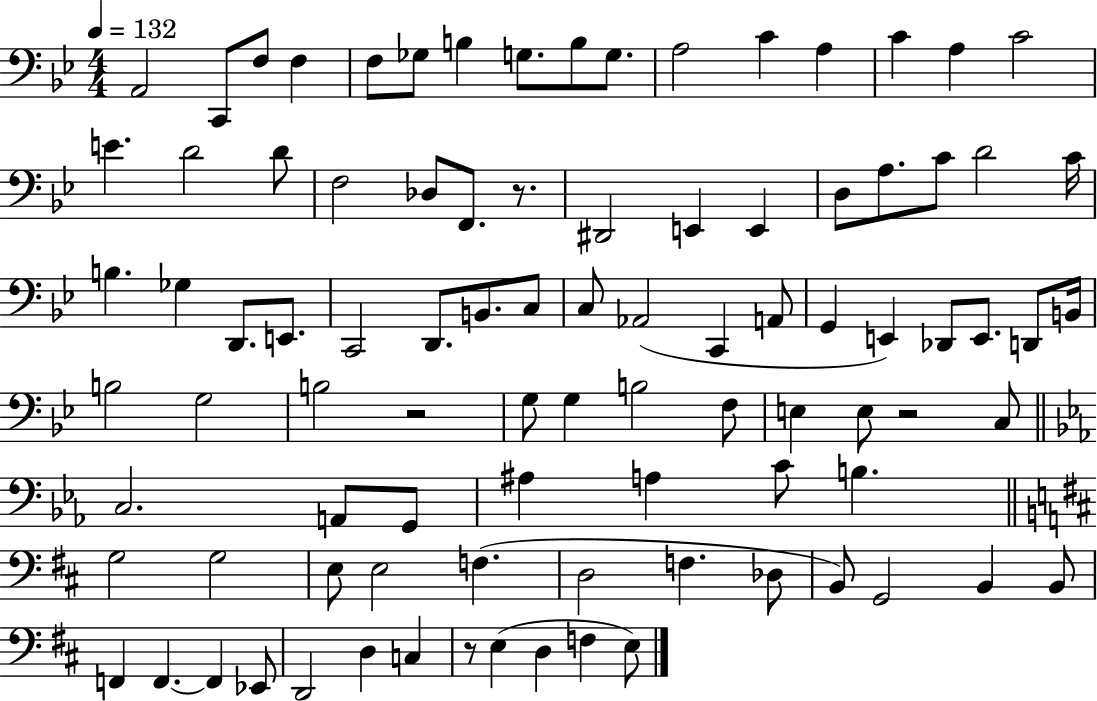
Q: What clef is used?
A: bass